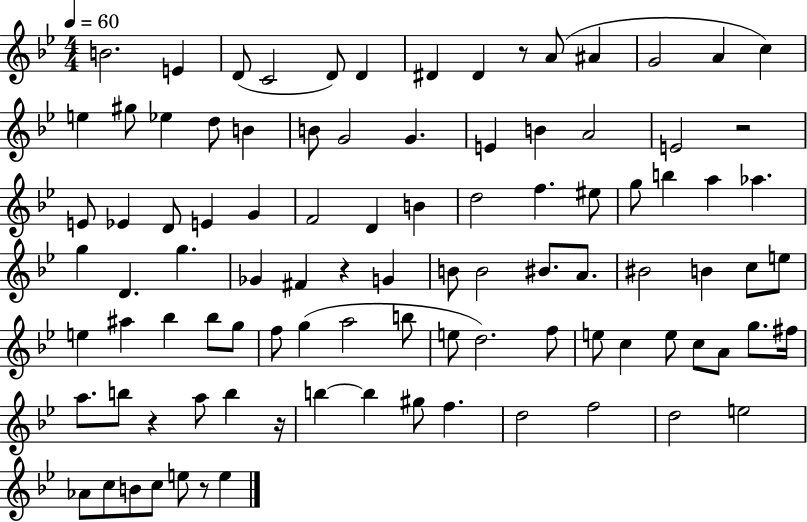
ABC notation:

X:1
T:
M:4/4
L:1/8
Q:1/4=60
K:Bb
=B6 =E2 | (D C4 D) D2 | ^D2 ^D2 z (A ^A2 | G4 A2 c2) |
=e2 ^g _e2 d =B2 | =B G4 G3 | =E2 =B2 A4 | =E4 z4 |
=E _E2 D =E2 G2 | F4 D2 =B2 | d4 f3 ^e | g =b2 a2 _a3 |
g2 D3 g3 | _G2 ^F2 z2 =G2 | =B =B4 ^B3/2 A3/2 | ^B4 =B2 c =e |
=e2 ^a2 b2 b g | f (g2 a4 =b | =e d6) f | =e c2 =e c A g3/2 ^f/2 |
a3/2 =b z2 a =b2 z/2 | =b2- =b2 ^g f3 | d4 f4 | d4 =e4 |
_A c =B c =e z =e2 |]